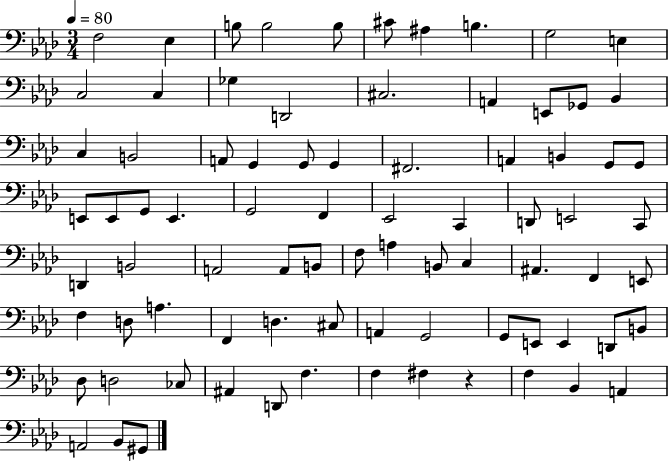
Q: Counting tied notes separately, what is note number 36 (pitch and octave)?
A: F2